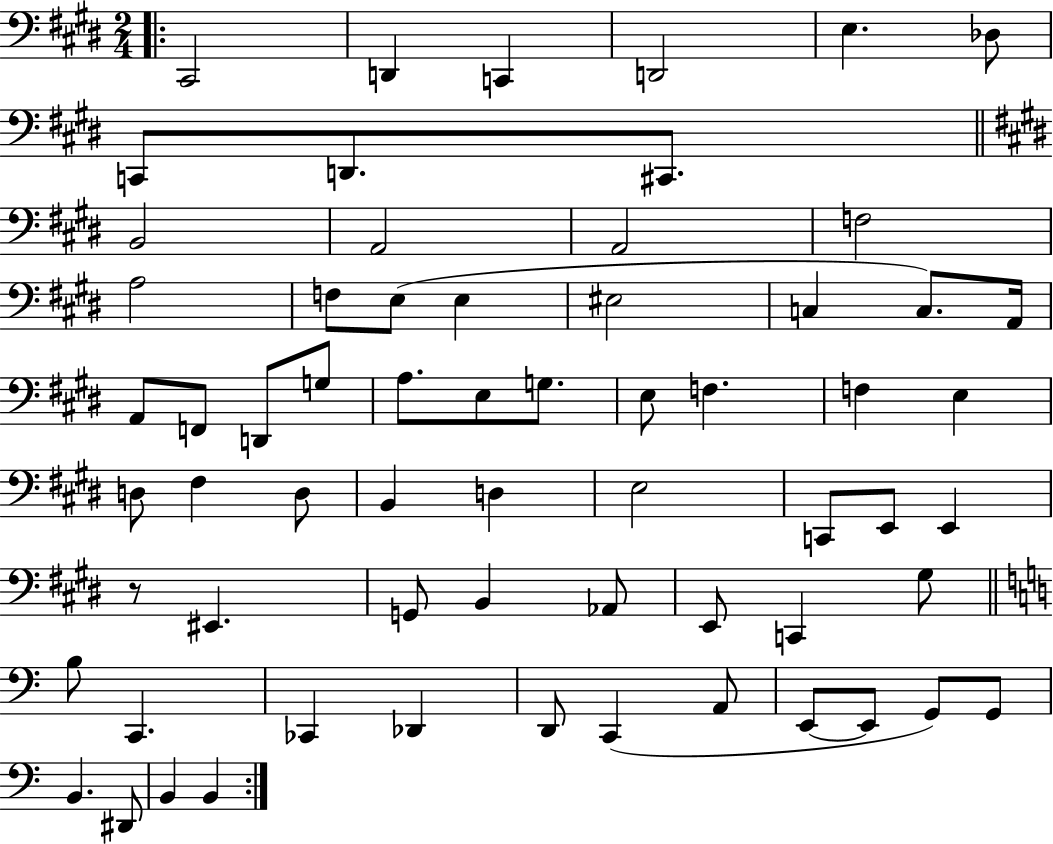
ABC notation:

X:1
T:
M:2/4
L:1/8
K:E clef=bass
|: C,,4 | =D,,2 =C,,2 | =D,,4 | E,3 _D, |
=C,, =D,,3/2 ^C,,3/2 ||
K:E clef=bass
B,,4 | A,,4 | A,,4 | =F,4 |
A,4 | =F, (E, E,2 | ^E,4 | =C,2 =C,3/2) A,,/2 |
A,, =F,, =D,, =G, | A,3/2 E, =G,3/2 | E, =F,3 | =F,2 E,2 |
=D, F,2 =D, | B,,2 =D,2 | E,4 | =C,, E,, E,,2 |
z ^E,,3 | =G,, B,,2 _A,, | E,, =C,,2 G, ||
K:Am clef=bass
B, C,,3 | _C,,2 _D,,2 | D,, (C,,2 A,, | E,,- E,, G,,) G,, |
B,,3 ^D,, | B,,2 B,,2 :|